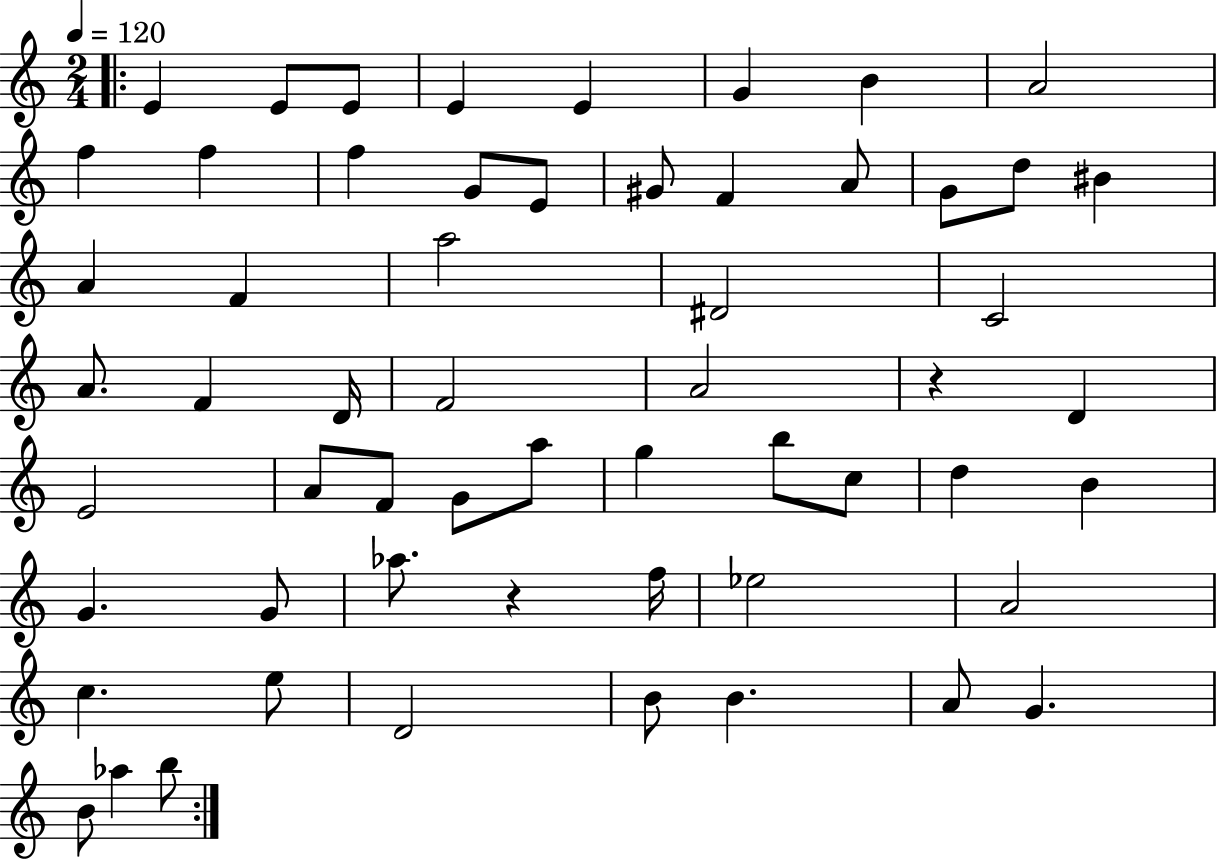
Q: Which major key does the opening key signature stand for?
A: C major